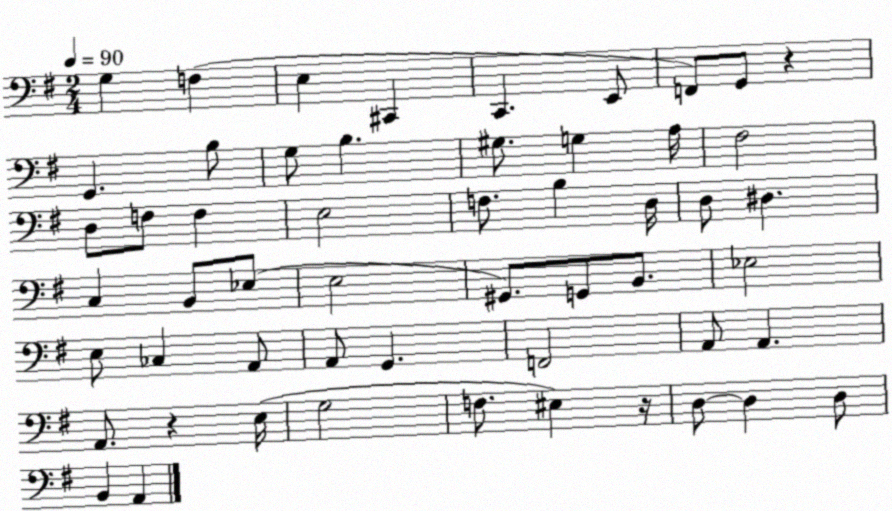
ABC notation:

X:1
T:
M:2/4
L:1/8
Q:1/4=90
K:G clef=bass
G,2 (=F,2 | E,2 ^C,,2 | C,,3 E,, | =F,,) G,, z2 |
G,,3 B, | G, B,3 | ^G,3/2 =G,2 A,/2 | F,4 |
D, =F, =F,2 | E,4 | =F,3/2 B,2 D,/2 | D, ^D,3 |
C,2 B,, (_E, | E,4 | ^G,,3/2) =G,, B,,3/2 | _E,4 |
E, _C,2 A,, | A,, G,,3 | =F,,4 | A,, A,,3 |
A,,3/2 z2 (E,/2 | G,4 | =F,3/2 ^E,2) z/2 | D,- D,2 D, |
B,,2 A,,2 |]